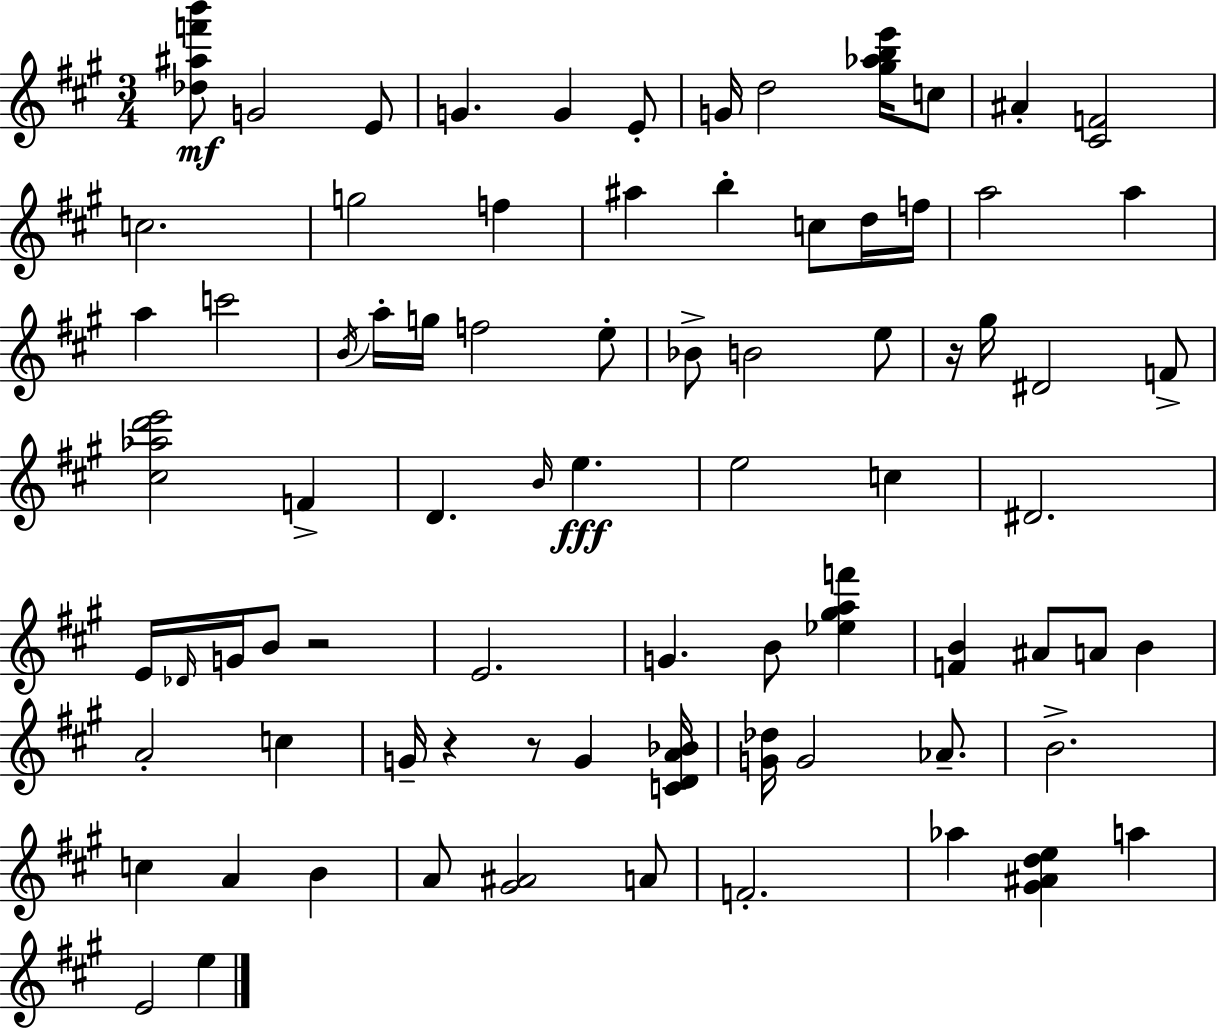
[Db5,A#5,F6,B6]/e G4/h E4/e G4/q. G4/q E4/e G4/s D5/h [G#5,Ab5,B5,E6]/s C5/e A#4/q [C#4,F4]/h C5/h. G5/h F5/q A#5/q B5/q C5/e D5/s F5/s A5/h A5/q A5/q C6/h {B4/s} A5/s G5/s F5/h E5/e Bb4/e B4/h E5/e R/s G#5/s D#4/h F4/e [C#5,Ab5,D6,E6]/h F4/q D4/q. {B4/s} E5/q. E5/h C5/q D#4/h. E4/s {Db4/s} G4/s B4/e R/h E4/h. G4/q. B4/e [Eb5,G#5,A5,F6]/q [F4,B4]/q A#4/e A4/e B4/q A4/h C5/q G4/s R/q R/e G4/q [C4,D4,A4,Bb4]/s [G4,Db5]/s G4/h Ab4/e. B4/h. C5/q A4/q B4/q A4/e [G#4,A#4]/h A4/e F4/h. Ab5/q [G#4,A#4,D5,E5]/q A5/q E4/h E5/q